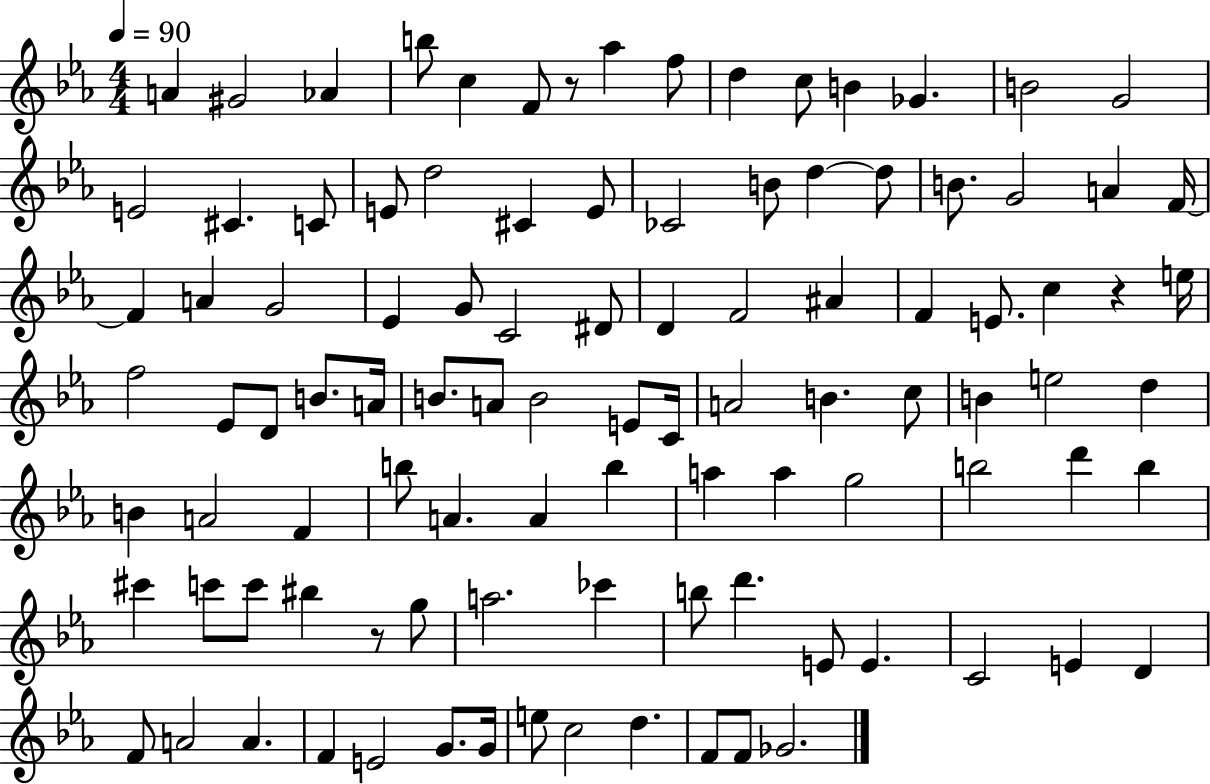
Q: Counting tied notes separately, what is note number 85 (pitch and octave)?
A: E4